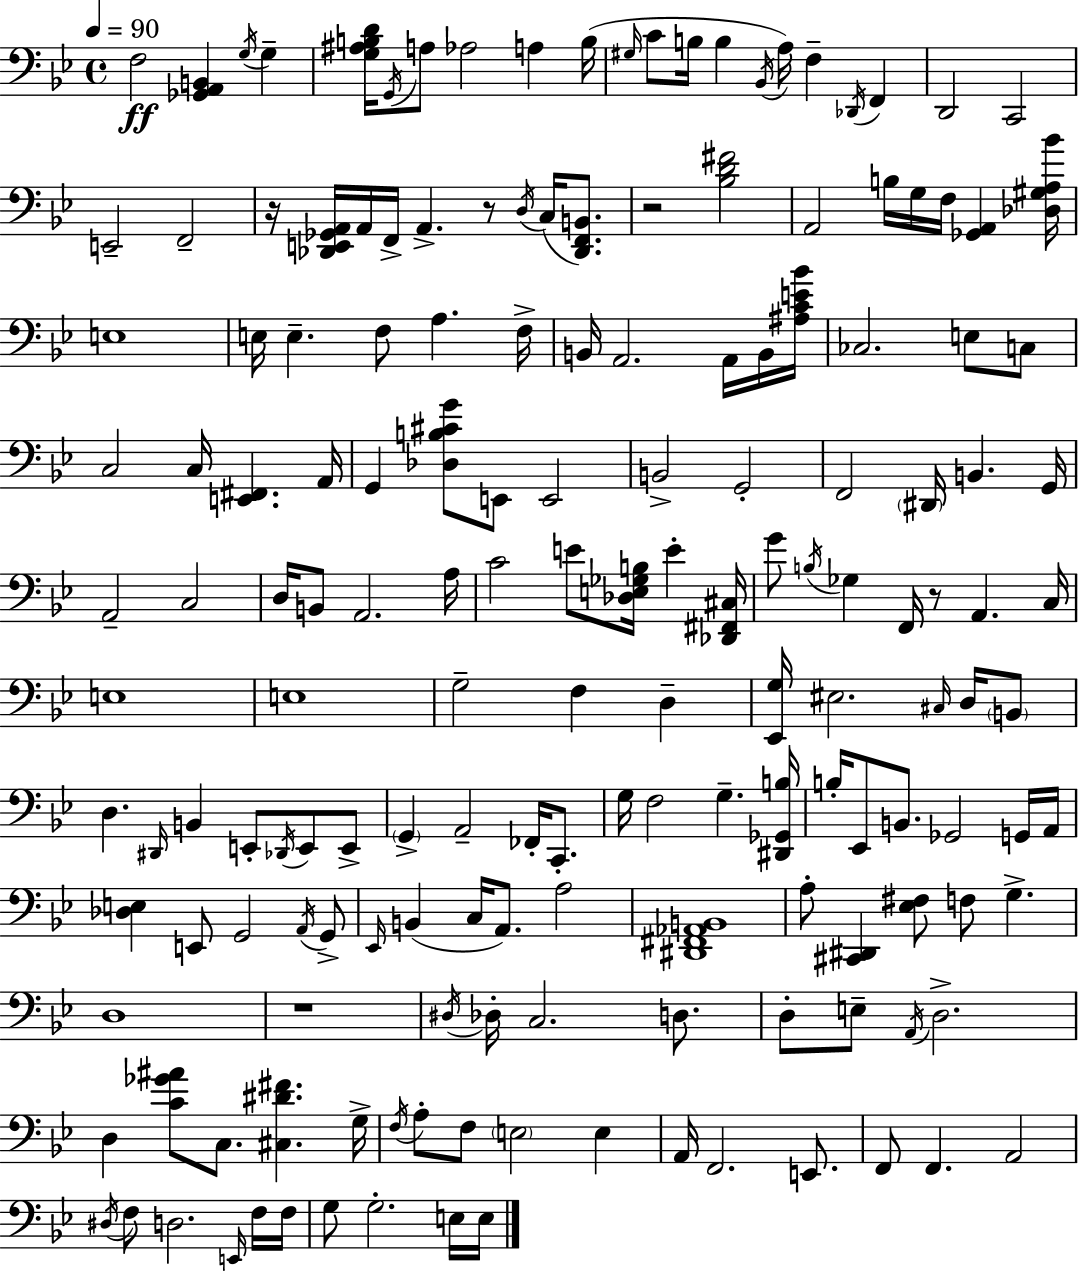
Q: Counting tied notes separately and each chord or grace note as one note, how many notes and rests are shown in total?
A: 169